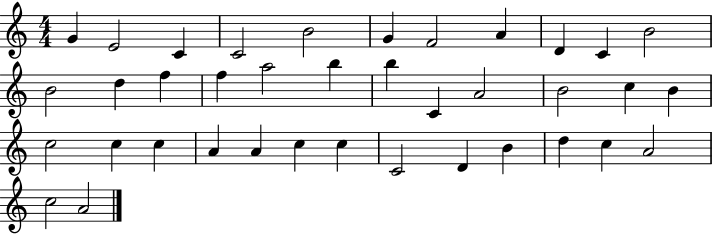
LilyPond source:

{
  \clef treble
  \numericTimeSignature
  \time 4/4
  \key c \major
  g'4 e'2 c'4 | c'2 b'2 | g'4 f'2 a'4 | d'4 c'4 b'2 | \break b'2 d''4 f''4 | f''4 a''2 b''4 | b''4 c'4 a'2 | b'2 c''4 b'4 | \break c''2 c''4 c''4 | a'4 a'4 c''4 c''4 | c'2 d'4 b'4 | d''4 c''4 a'2 | \break c''2 a'2 | \bar "|."
}